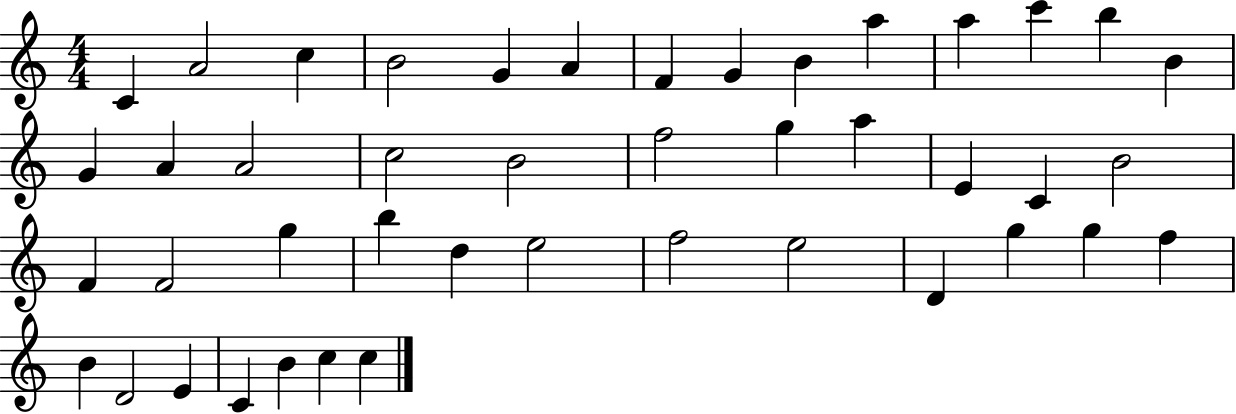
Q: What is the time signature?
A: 4/4